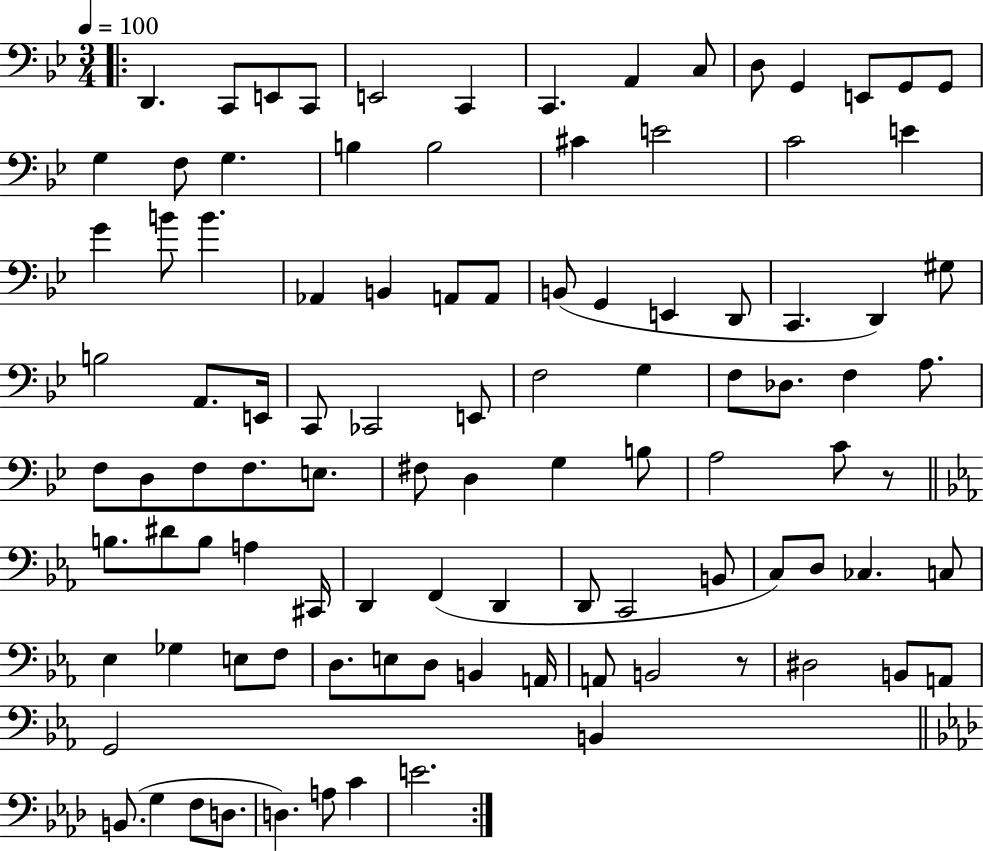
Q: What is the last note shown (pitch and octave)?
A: E4